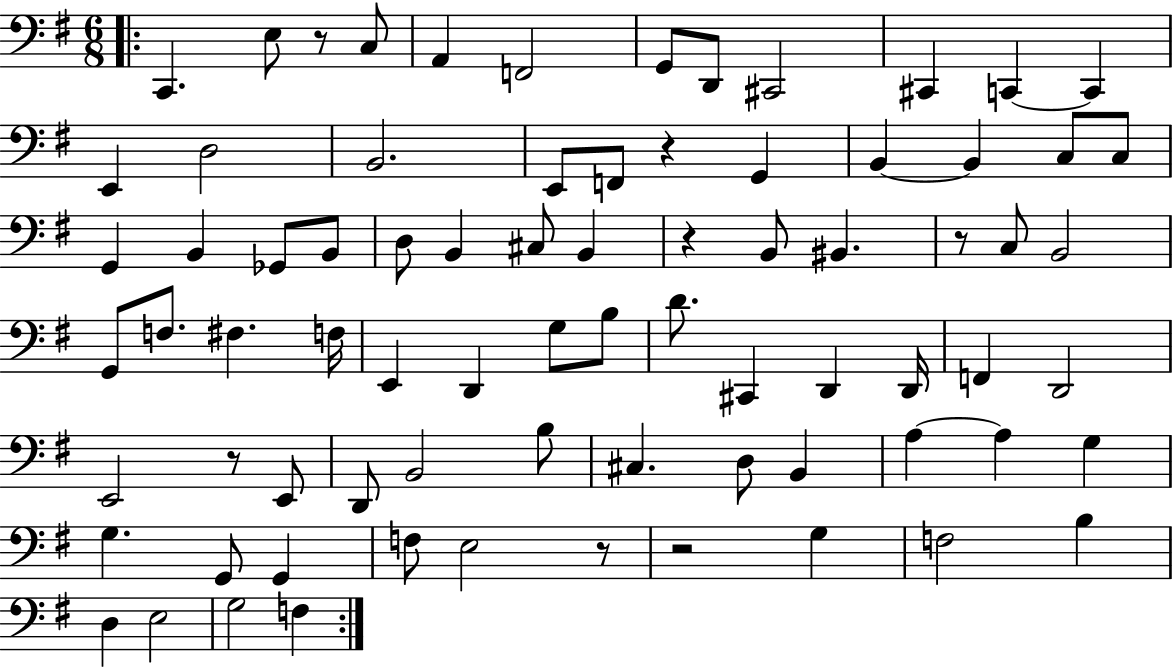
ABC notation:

X:1
T:
M:6/8
L:1/8
K:G clef=bass
|: C,,3 E, z C, | A,,2 =F,,4 | G,, D,, ^C,,4 | ^C,,2 =C,,2- =C,,2 |
E,,2 D,4 | B,,6 | E,, =F,, z2 G,,2 | B,,2- B,,2 C, C, |
G,,2 B,,2 _G,, B,, | D, B,,2 ^C, B,,2 | z2 B,, ^B,,3 | z C, B,,4 |
G,, =F,3/2 ^F,3 =F,/2 | E,,2 D,,2 G, B, | D3/2 ^C,,2 D,,2 D,,/2 | =F,,2 D,,4 |
E,,4 z E,, | D,, B,,4 B, | ^C,3 D, B,,2 | A,2- A,2 G,2 |
G,3 G,, G,,2 | =F, E,4 z | z4 G,2 | =F,4 B,2 |
D,2 E,4 | G,4 =F,2 :|